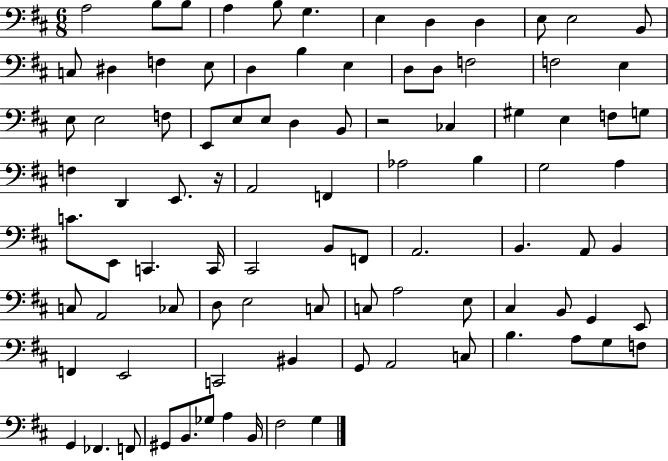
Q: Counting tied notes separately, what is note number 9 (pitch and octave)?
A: D3